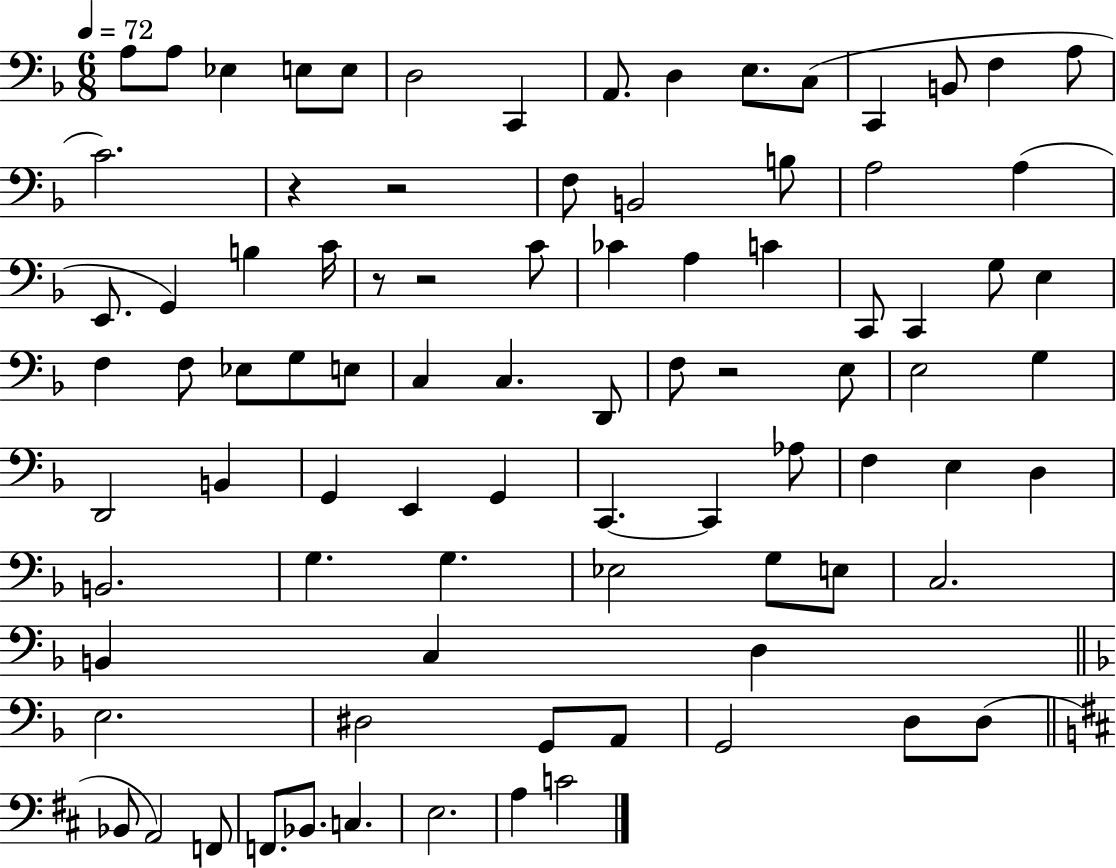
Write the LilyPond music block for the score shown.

{
  \clef bass
  \numericTimeSignature
  \time 6/8
  \key f \major
  \tempo 4 = 72
  a8 a8 ees4 e8 e8 | d2 c,4 | a,8. d4 e8. c8( | c,4 b,8 f4 a8 | \break c'2.) | r4 r2 | f8 b,2 b8 | a2 a4( | \break e,8. g,4) b4 c'16 | r8 r2 c'8 | ces'4 a4 c'4 | c,8 c,4 g8 e4 | \break f4 f8 ees8 g8 e8 | c4 c4. d,8 | f8 r2 e8 | e2 g4 | \break d,2 b,4 | g,4 e,4 g,4 | c,4.~ c,4 aes8 | f4 e4 d4 | \break b,2. | g4. g4. | ees2 g8 e8 | c2. | \break b,4 c4 d4 | \bar "||" \break \key f \major e2. | dis2 g,8 a,8 | g,2 d8 d8( | \bar "||" \break \key d \major bes,8 a,2) f,8 | f,8. bes,8. c4. | e2. | a4 c'2 | \break \bar "|."
}